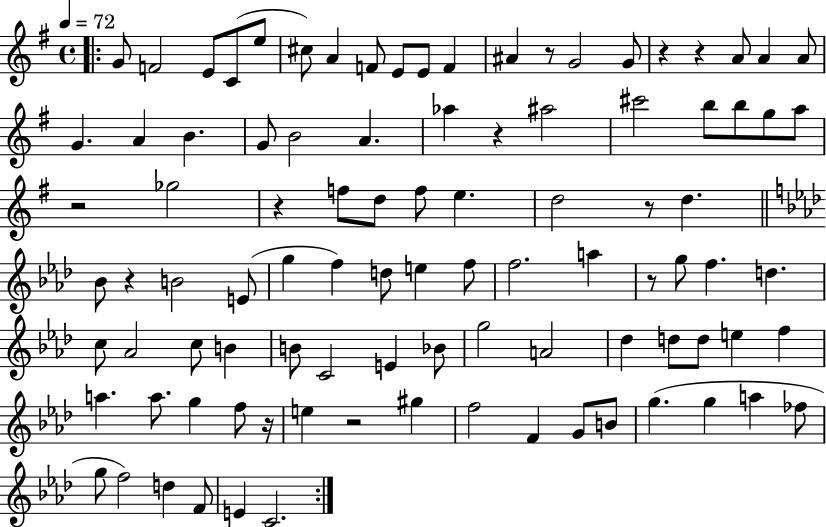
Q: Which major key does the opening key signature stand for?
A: G major